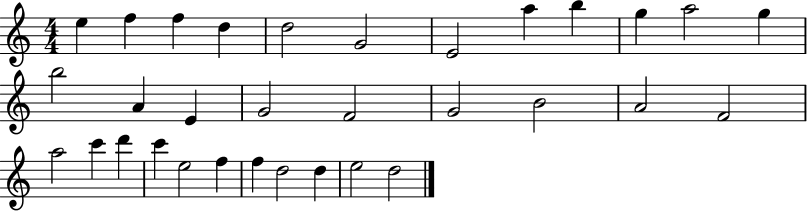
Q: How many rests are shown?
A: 0